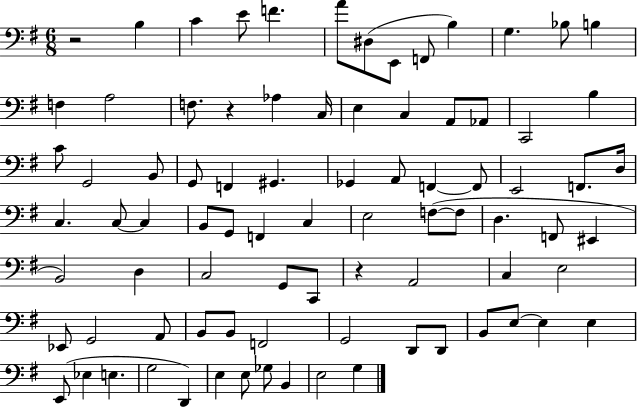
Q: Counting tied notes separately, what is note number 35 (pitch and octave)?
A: F2